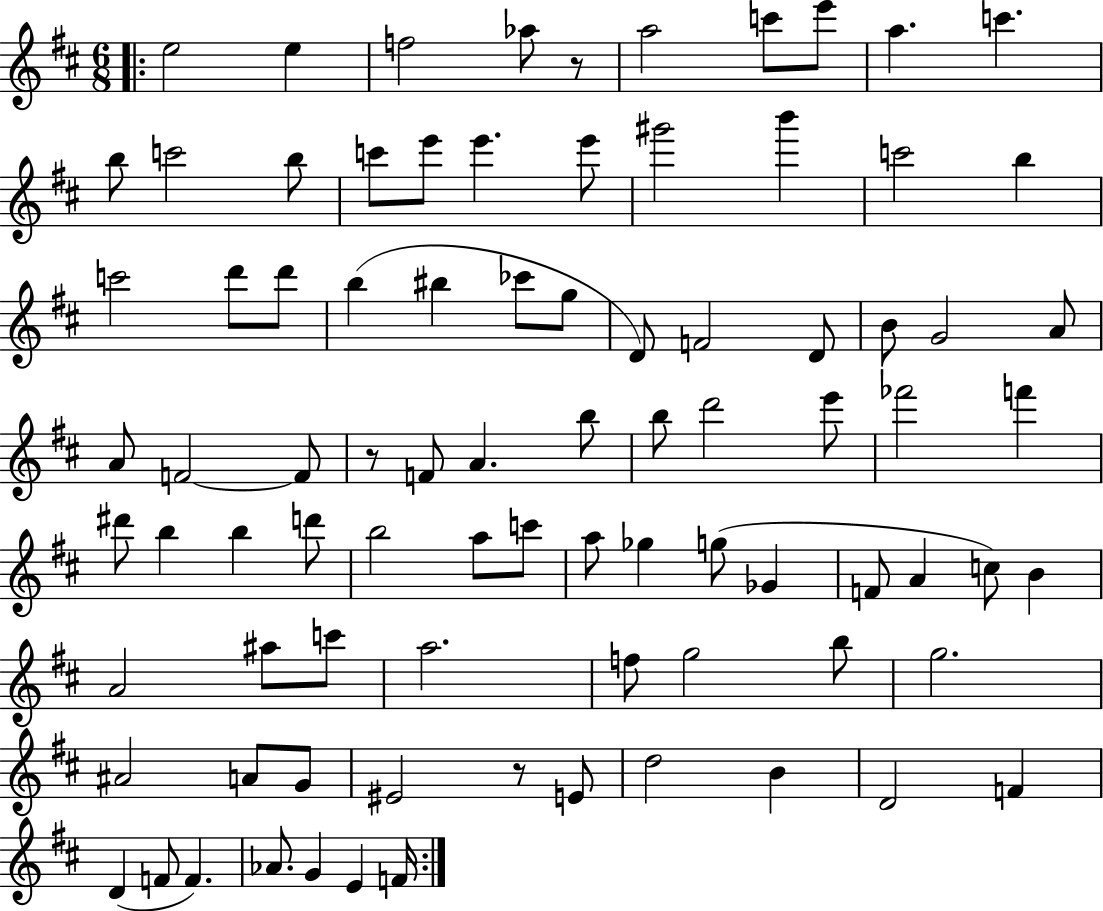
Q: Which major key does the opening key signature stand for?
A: D major